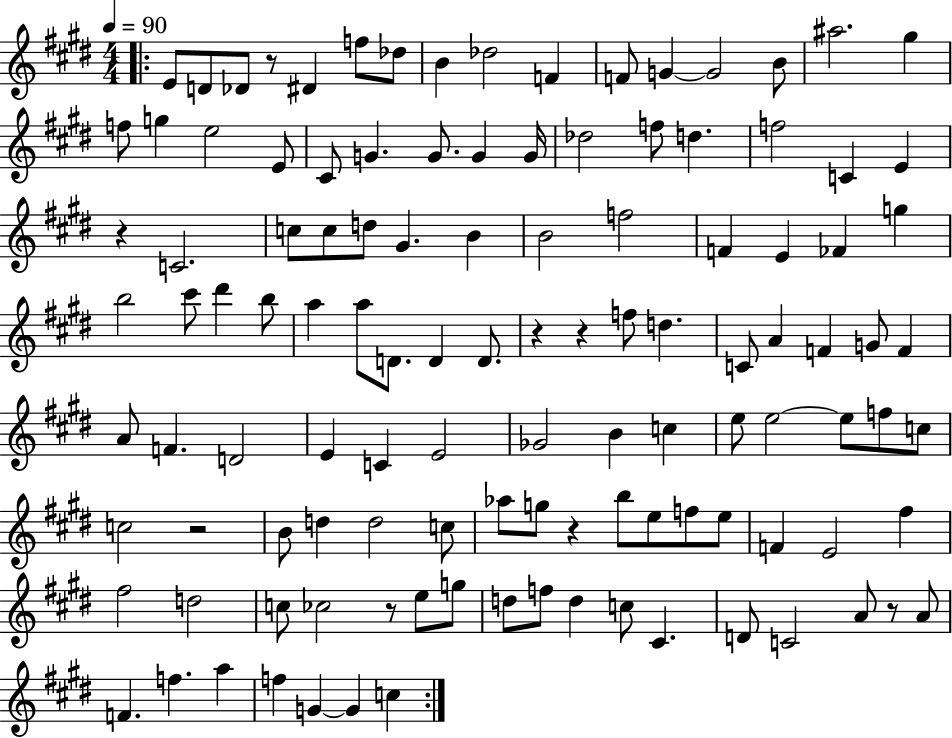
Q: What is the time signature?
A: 4/4